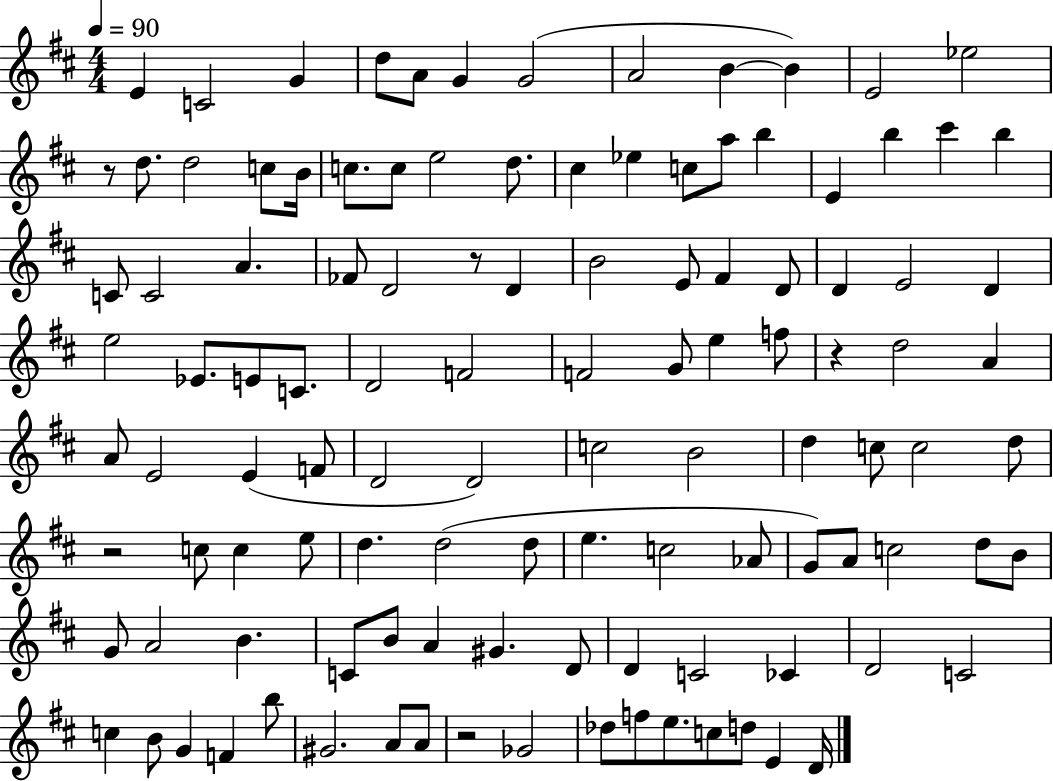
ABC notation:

X:1
T:
M:4/4
L:1/8
Q:1/4=90
K:D
E2 =C4 G2 | d A G2 (G4 | A4 B2- B2) | E4 _e4 |
z d3/2 d4 =c B/2 | =c3/2 =c e4 d3/2 | c2 _e2 =c a b2 | E2 b2 c'2 b2 |
=C =C4 A3 | _F D4 z D2 | B4 E F2 D | D2 E4 D2 |
e4 _E3/2 =E =C3/2 | D4 =F4 | =F4 G e2 =f | z2 d4 A2 |
A E4 (E2 =F | D4 D4) | =c4 B4 | d2 =c =c4 d |
z4 =c =c2 e | d3 (d4 d | e3 =c4 _A | G) A =c4 d B |
G A4 B3 | =C B A2 ^G3 D | D2 =C4 _C2 | D4 =C4 |
=c2 B G2 =F2 b | ^G6 A A | z4 _G4 | _d =f e3/2 =c =d E2 =D/2 |]